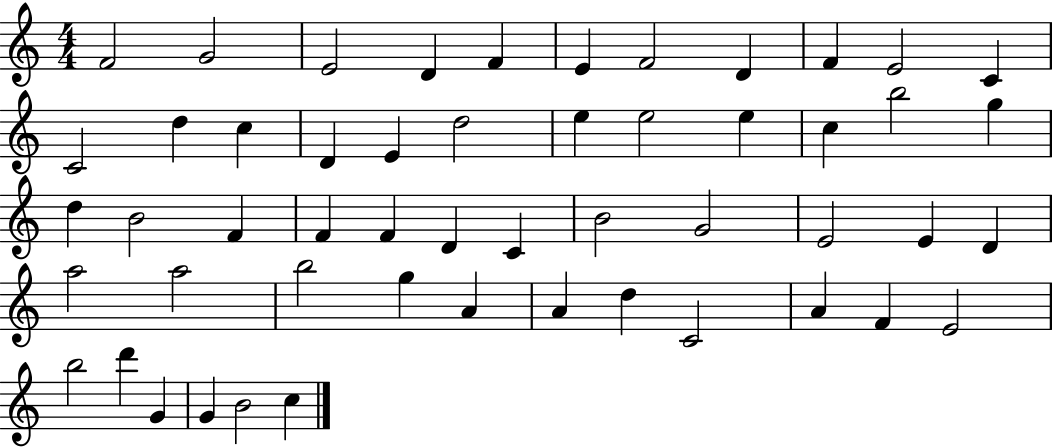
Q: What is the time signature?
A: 4/4